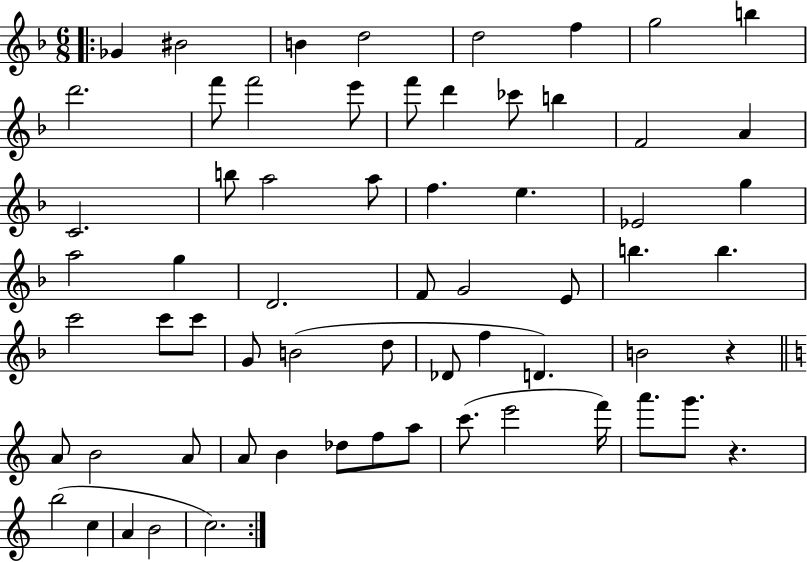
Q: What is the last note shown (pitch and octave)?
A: C5